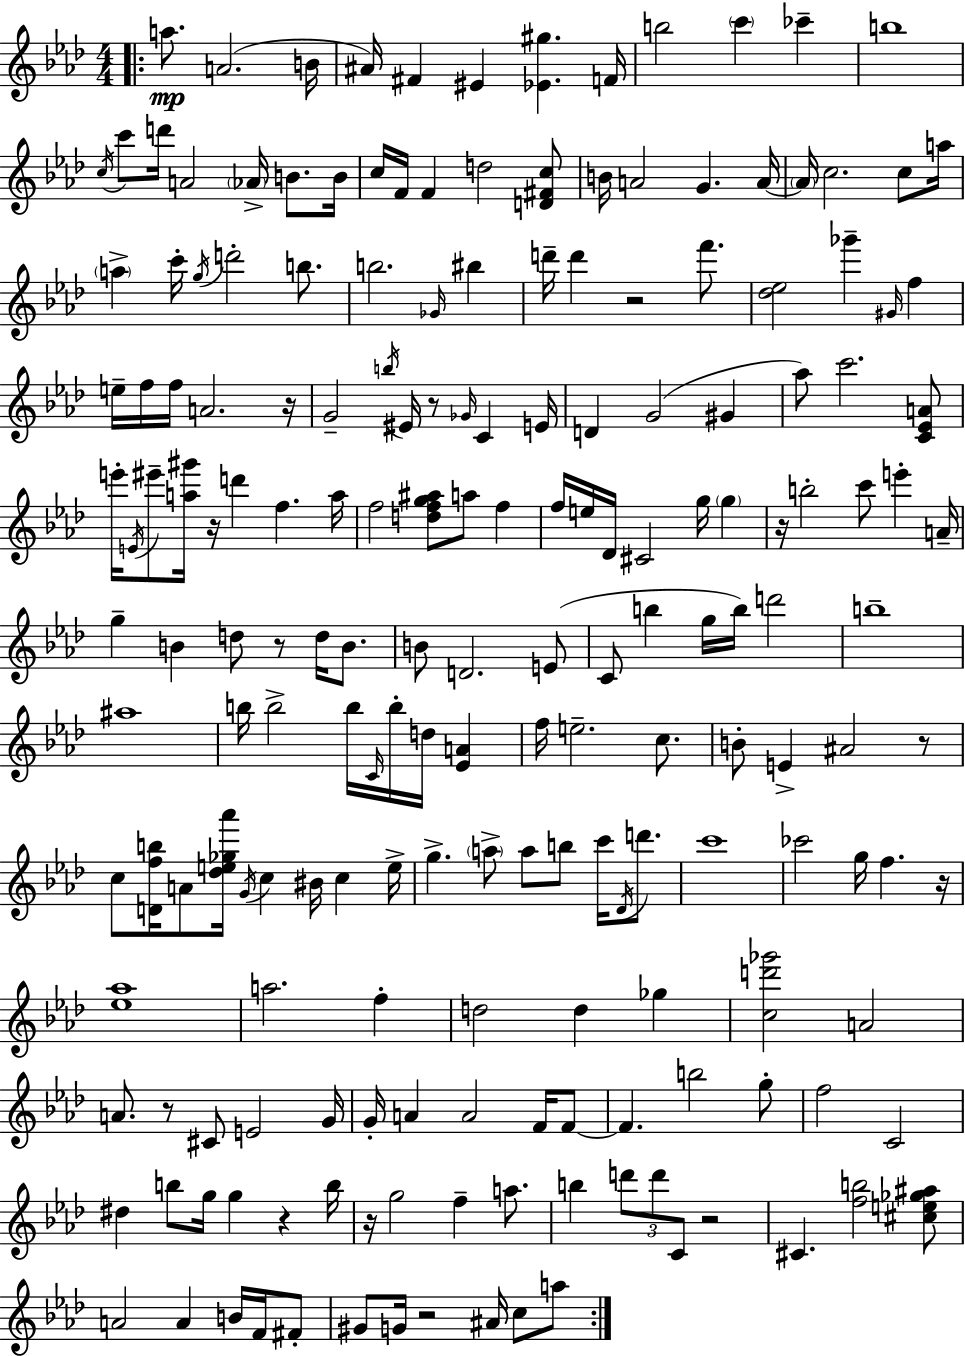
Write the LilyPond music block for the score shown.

{
  \clef treble
  \numericTimeSignature
  \time 4/4
  \key f \minor
  \repeat volta 2 { \bar ".|:" a''8.\mp a'2.( b'16 | ais'16) fis'4 eis'4 <ees' gis''>4. f'16 | b''2 \parenthesize c'''4 ces'''4-- | b''1 | \break \acciaccatura { c''16 } c'''8 d'''16 a'2 \parenthesize aes'16-> b'8. b'16 | c''16 f'16 f'4 d''2 <d' fis' c''>8 | b'16 a'2 g'4. a'16~ | \parenthesize a'16 c''2. c''8 a''16 | \break \parenthesize a''4-> c'''16-. \acciaccatura { g''16 } d'''2-. b''8. | b''2. \grace { ges'16 } bis''4 | d'''16-- d'''4 r2 f'''8. | <des'' ees''>2 ges'''4-- \grace { gis'16 } f''4 | \break e''16-- f''16 f''16 a'2. r16 | g'2-- \acciaccatura { b''16 } eis'16 r8 \grace { ges'16 } c'4 e'16 | d'4 g'2( gis'4 | aes''8) c'''2. <c' ees' a'>8 | \break e'''16-. \acciaccatura { e'16 } eis'''8-- <a'' gis'''>16 r16 d'''4 f''4. a''16 | f''2 <d'' f'' g'' ais''>8 a''8 f''4 | f''16 e''16 des'16 cis'2 g''16 \parenthesize g''4 | r16 b''2-. c'''8 e'''4-. a'16-- | \break g''4-- b'4 d''8 r8 d''16 b'8. | b'8 d'2. e'8( | c'8 b''4 g''16 b''16) d'''2 | b''1-- | \break ais''1 | b''16 b''2-> b''16 \grace { c'16 } b''16-. d''16 <ees' a'>4 | f''16 e''2.-- c''8. | b'8-. e'4-> ais'2 r8 | \break c''8 <d' f'' b''>16 a'8 <des'' e'' ges'' aes'''>16 \acciaccatura { g'16 } c''4 bis'16 c''4 e''16-> | g''4.-> \parenthesize a''8-> a''8 b''8 c'''16 \acciaccatura { des'16 } d'''8. | c'''1 | ces'''2 g''16 f''4. r16 | \break <ees'' aes''>1 | a''2. f''4-. | d''2 d''4 ges''4 | <c'' d''' ges'''>2 a'2 | \break a'8. r8 cis'8 e'2 g'16 | g'16-. a'4 a'2 f'16 f'8~ | f'4. b''2 g''8-. | f''2 c'2 | \break dis''4 b''8 g''16 g''4 r4 b''16 | r16 g''2 f''4-- a''8. | b''4 \tuplet 3/2 { d'''8 d'''8 c'8 } r2 | cis'4. <f'' b''>2 <cis'' e'' ges'' ais''>8 | \break a'2 a'4 b'16 f'16 fis'8-. | gis'8 g'16 r2 ais'16 c''8 a''8 | }
}